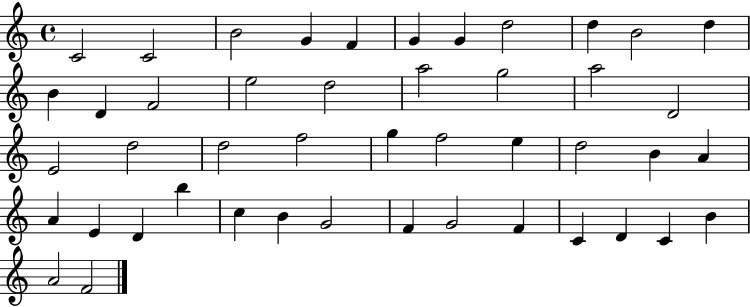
X:1
T:
M:C
L:1/8
K:C
C4 C4 | B4 G2 F2 | G2 G2 d4 | d2 B4 d2 |
B2 D2 F4 | e4 d4 | a4 g4 | a4 D4 |
E4 d4 | d4 f4 | g2 f4 e2 | d4 B2 A2 |
A2 E2 D2 b2 | c2 B2 G4 | F2 G4 F2 | C2 D2 C2 B2 |
A4 F4 |]